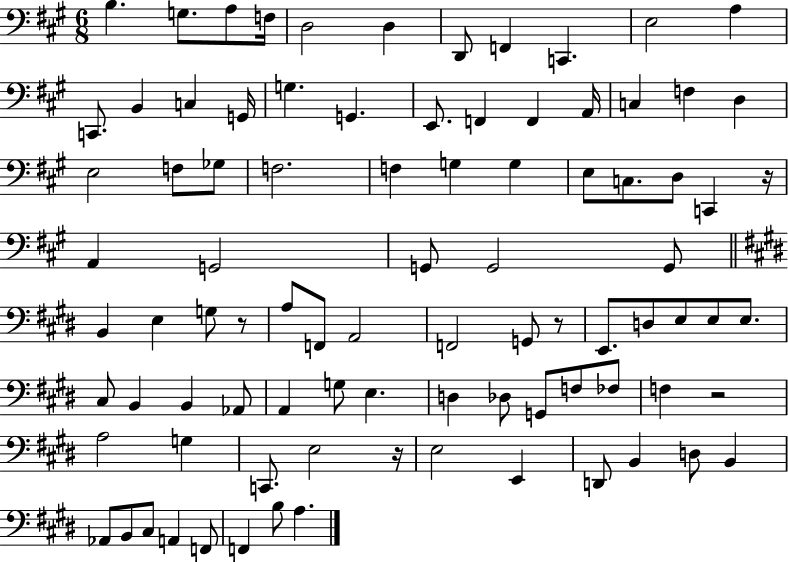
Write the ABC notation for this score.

X:1
T:
M:6/8
L:1/8
K:A clef=bass
B,3 =G,3/2 A, =F,/2 | D,4 D,2 | D,, =F,,2 =C,,3 | E,4 A,2 |
=C,,3/2 B,,2 =C,2 =G,,/2 | =G,3 =G,,3 | E,,3/2 =F,,2 =F,,2 A,,/2 | =C,2 =F,2 D,2 |
E,4 =F, _G, | =F,6 | =F,2 =G,2 =G,2 | E, =C,3/2 D, =C,,2 z/2 |
A,,2 =G,,4 | =G,, =G,,4 =G,, ||
K:E clef=bass
B,,2 E,2 =G, z | A, =F,, A,,4 | =F,,4 =G,, z | E,,3/2 =D, E, E, E,3/2 |
C, B,,2 B,,2 _A,, | A,,2 =G, E,3 | =D,2 _D, =G,, =F, _F, | =F,2 z4 |
A,4 =G,2 | =C,,3/2 E,4 z/2 | E,4 E,,2 | =D,, B,,2 =D, B,,2 |
_A,, B,, C, =A,,2 =F,, | =F,,2 B, A,3 |]